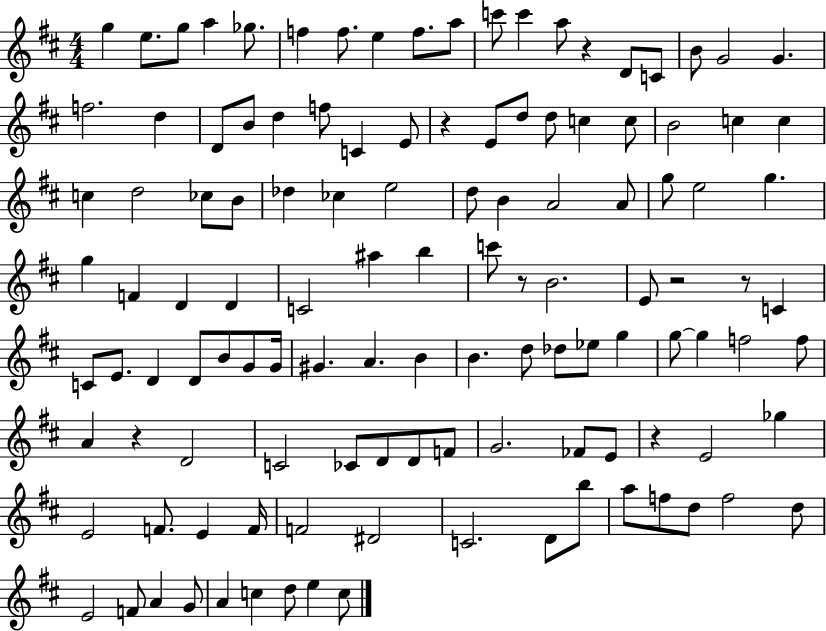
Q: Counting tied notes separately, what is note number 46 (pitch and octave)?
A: G5